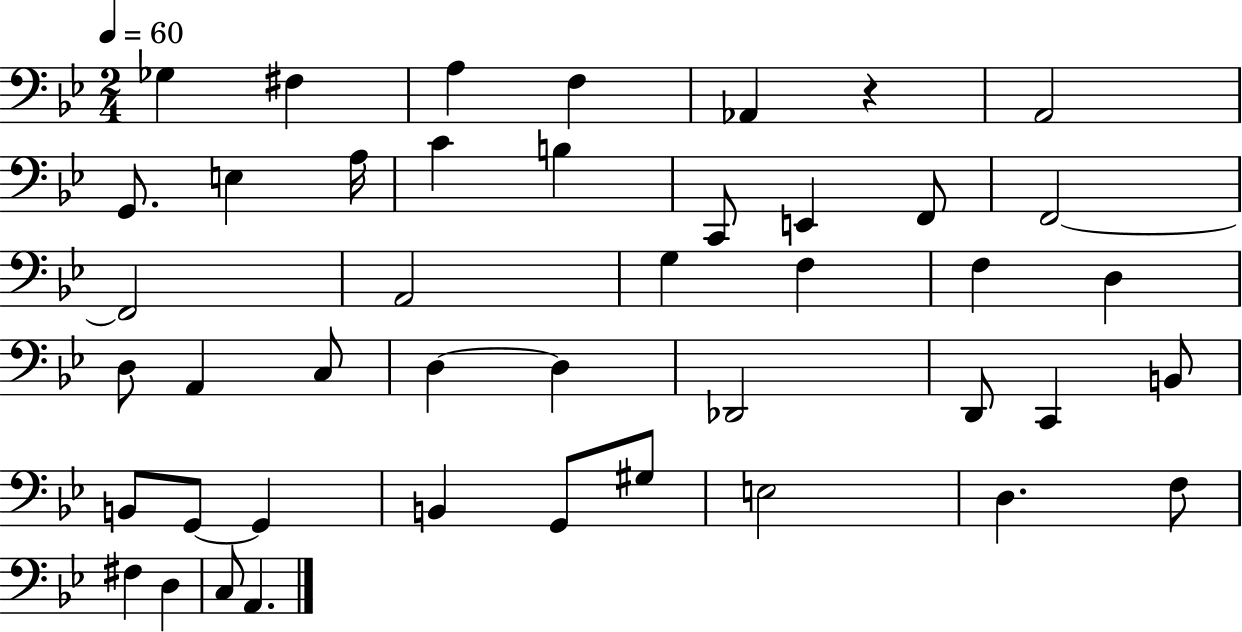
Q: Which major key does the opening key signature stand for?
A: Bb major